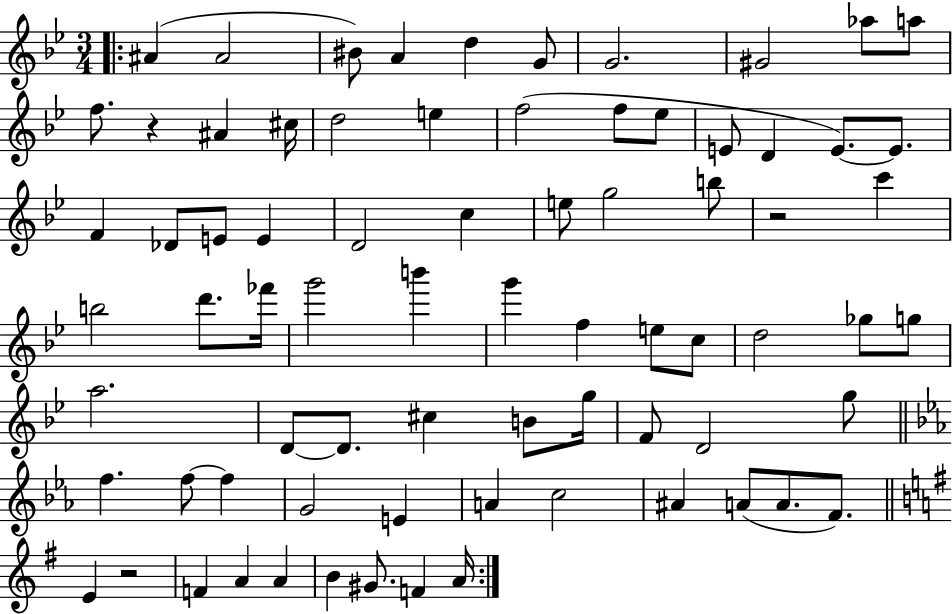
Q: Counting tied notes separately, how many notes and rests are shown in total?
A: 75